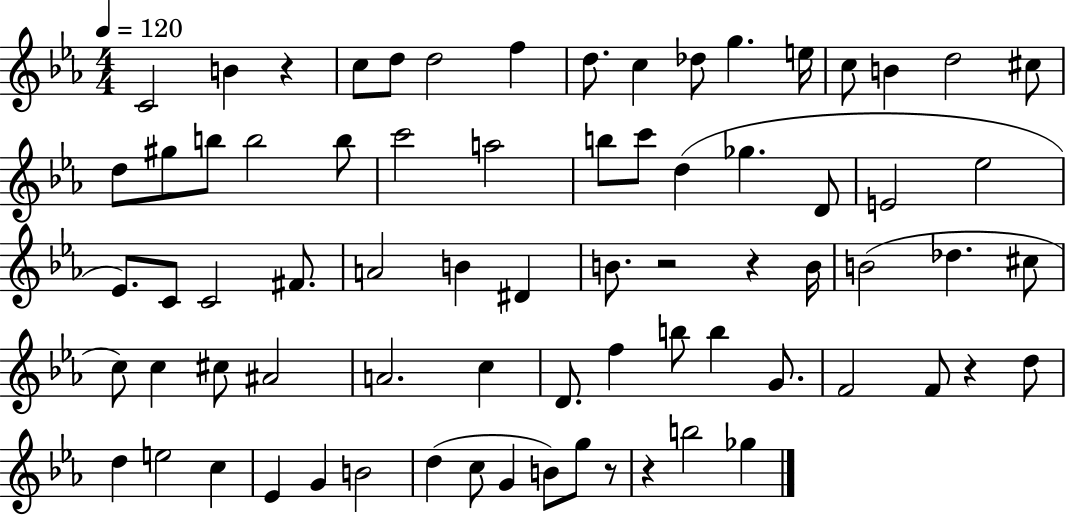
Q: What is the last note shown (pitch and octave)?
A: Gb5